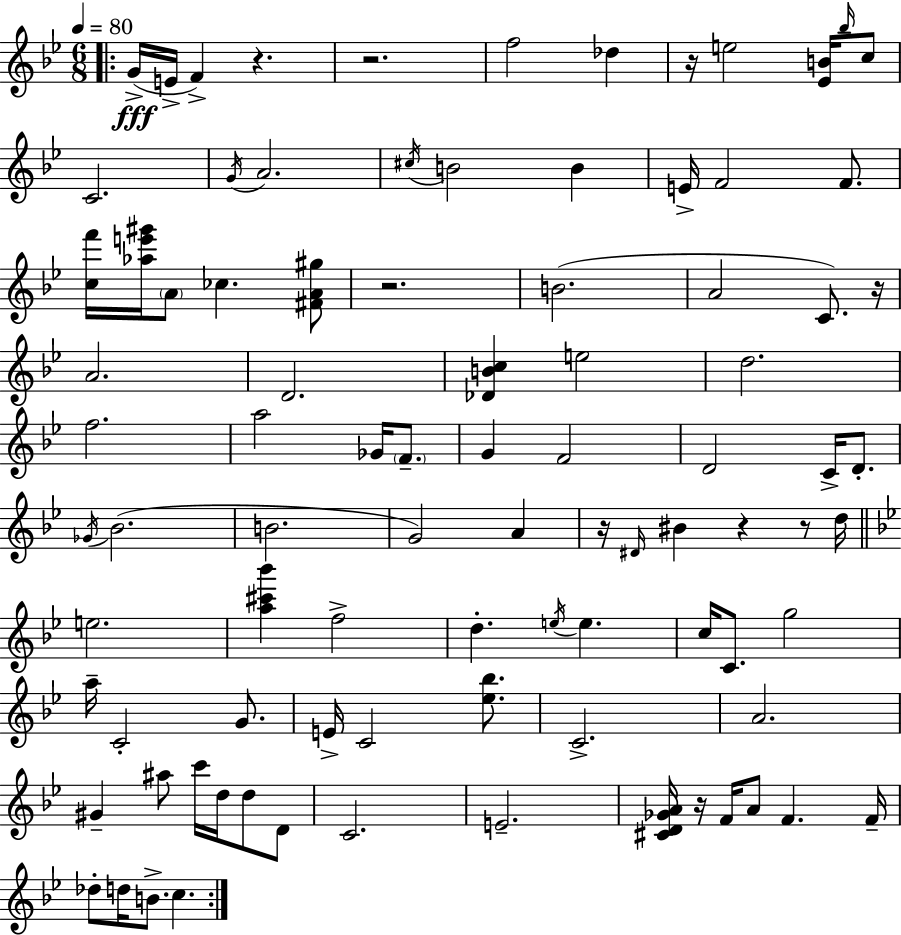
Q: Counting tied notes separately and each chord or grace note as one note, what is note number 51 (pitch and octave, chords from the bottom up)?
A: F5